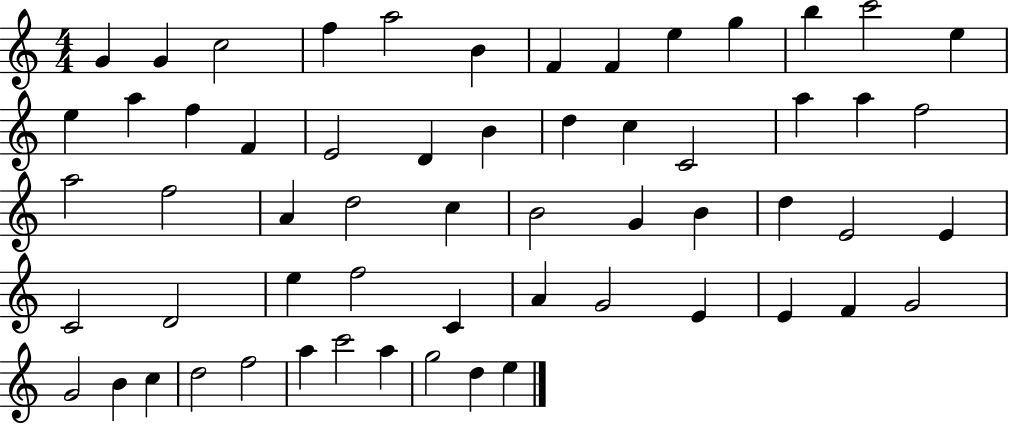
{
  \clef treble
  \numericTimeSignature
  \time 4/4
  \key c \major
  g'4 g'4 c''2 | f''4 a''2 b'4 | f'4 f'4 e''4 g''4 | b''4 c'''2 e''4 | \break e''4 a''4 f''4 f'4 | e'2 d'4 b'4 | d''4 c''4 c'2 | a''4 a''4 f''2 | \break a''2 f''2 | a'4 d''2 c''4 | b'2 g'4 b'4 | d''4 e'2 e'4 | \break c'2 d'2 | e''4 f''2 c'4 | a'4 g'2 e'4 | e'4 f'4 g'2 | \break g'2 b'4 c''4 | d''2 f''2 | a''4 c'''2 a''4 | g''2 d''4 e''4 | \break \bar "|."
}